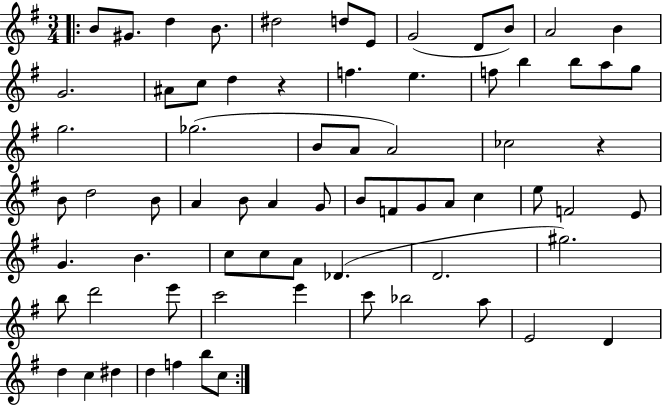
{
  \clef treble
  \numericTimeSignature
  \time 3/4
  \key g \major
  \repeat volta 2 { \bar ".|:" b'8 gis'8. d''4 b'8. | dis''2 d''8 e'8 | g'2( d'8 b'8) | a'2 b'4 | \break g'2. | ais'8 c''8 d''4 r4 | f''4. e''4. | f''8 b''4 b''8 a''8 g''8 | \break g''2. | ges''2.( | b'8 a'8 a'2) | ces''2 r4 | \break b'8 d''2 b'8 | a'4 b'8 a'4 g'8 | b'8 f'8 g'8 a'8 c''4 | e''8 f'2 e'8 | \break g'4. b'4. | c''8 c''8 a'8 des'4.( | d'2. | gis''2.) | \break b''8 d'''2 e'''8 | c'''2 e'''4 | c'''8 bes''2 a''8 | e'2 d'4 | \break d''4 c''4 dis''4 | d''4 f''4 b''8 c''8 | }
}